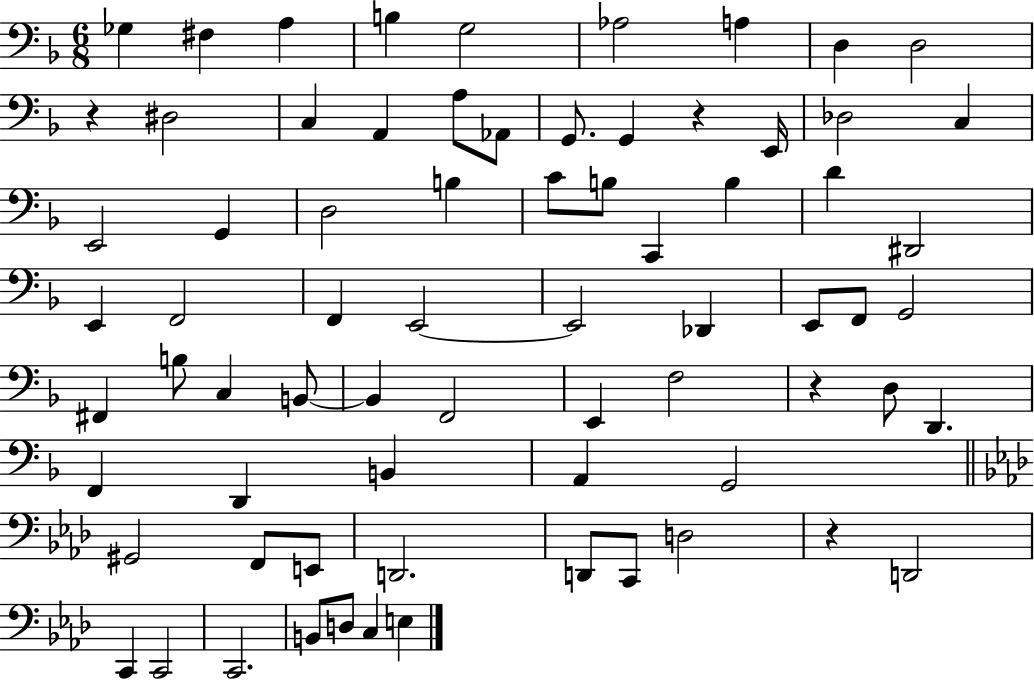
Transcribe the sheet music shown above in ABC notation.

X:1
T:
M:6/8
L:1/8
K:F clef=bass
_G,2 ^F,2 A,2 | =B,2 G,4 | _A,4 =A,2 | D,2 D,4 |
z2 ^D,4 | C,2 A,,2 A, _A,, | G,,3/2 G,,2 z2 E,,/2 | _D,4 C,2 |
E,,4 G,,2 | D,4 =B,2 | C =B, C,,2 =B,2 | D2 ^D,,4 |
E,,2 F,,4 | F,,2 E,,4- | E,,4 _D,,2 | E,, F,, G,,4 |
^F,,2 =B, C,2 =B,,- | =B,,2 F,,4 | E,,2 F,4 | z2 D, D,,3 |
F,,2 D,,2 =B,,2 | A,,2 G,,4 ||
K:Ab clef=bass
^G,,4 F,, =E,, | =D,,6 | =D,, C,, =D,4 | z2 =D,,4 |
C,,2 C,,4 | C,,6 | =B,, =D, C,2 =E,2 |]